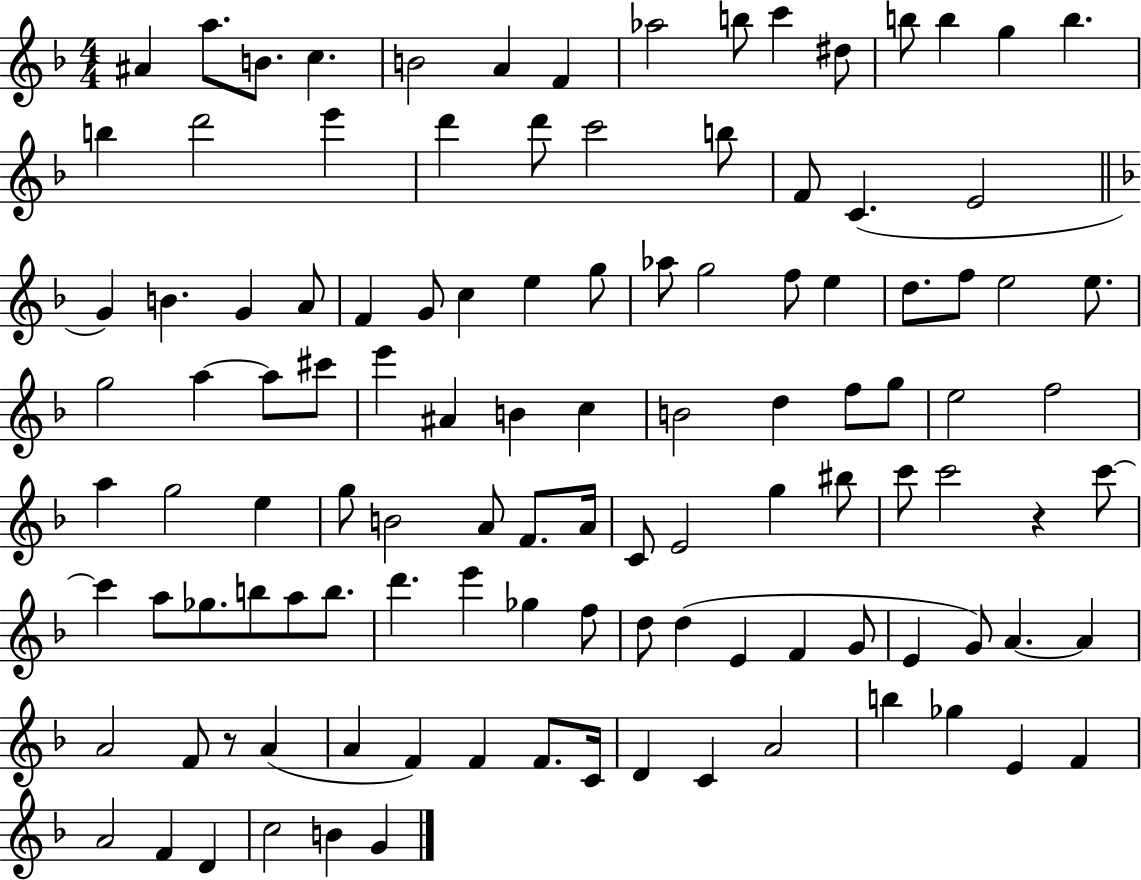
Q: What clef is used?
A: treble